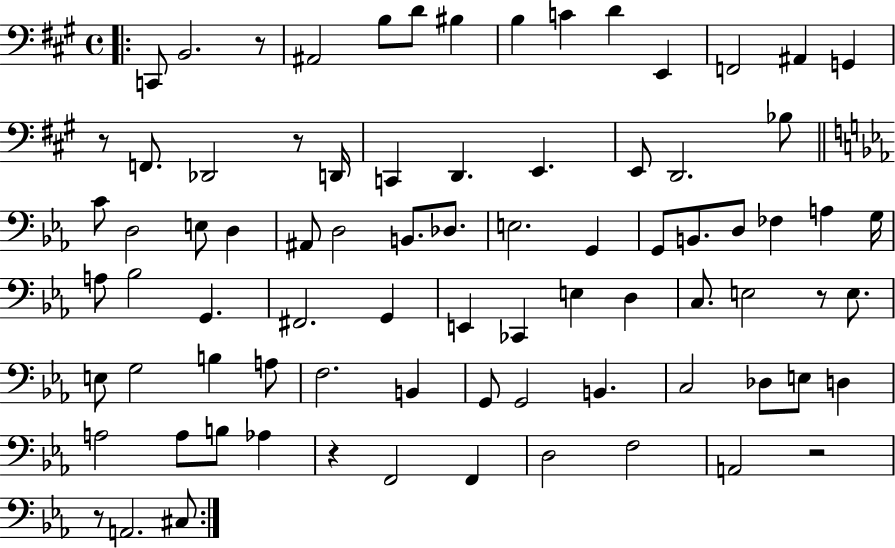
{
  \clef bass
  \time 4/4
  \defaultTimeSignature
  \key a \major
  \repeat volta 2 { \bar ".|:" c,8 b,2. r8 | ais,2 b8 d'8 bis4 | b4 c'4 d'4 e,4 | f,2 ais,4 g,4 | \break r8 f,8. des,2 r8 d,16 | c,4 d,4. e,4. | e,8 d,2. bes8 | \bar "||" \break \key ees \major c'8 d2 e8 d4 | ais,8 d2 b,8. des8. | e2. g,4 | g,8 b,8. d8 fes4 a4 g16 | \break a8 bes2 g,4. | fis,2. g,4 | e,4 ces,4 e4 d4 | c8. e2 r8 e8. | \break e8 g2 b4 a8 | f2. b,4 | g,8 g,2 b,4. | c2 des8 e8 d4 | \break a2 a8 b8 aes4 | r4 f,2 f,4 | d2 f2 | a,2 r2 | \break r8 a,2. cis8 | }
}